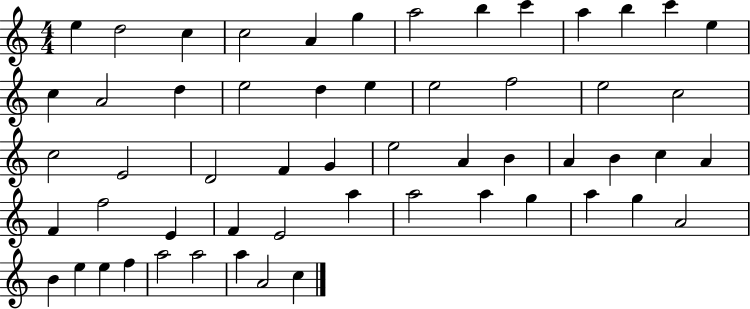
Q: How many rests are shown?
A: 0